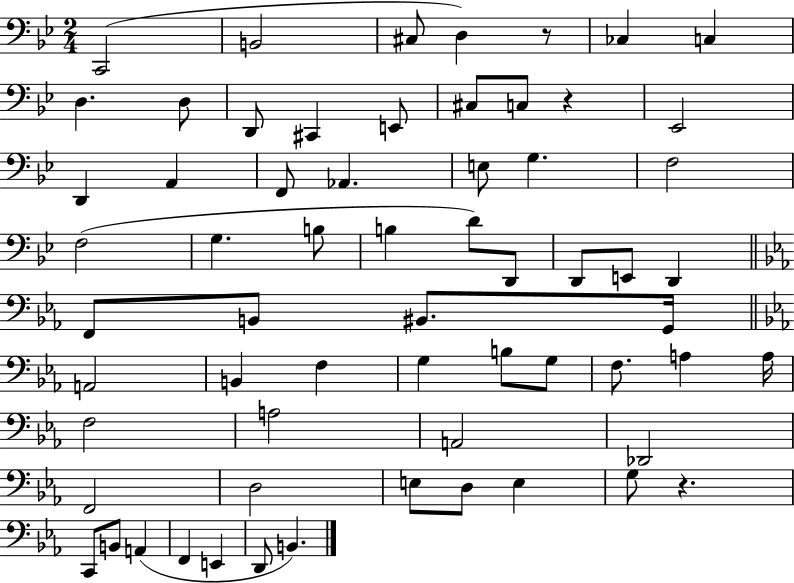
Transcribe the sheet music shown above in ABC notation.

X:1
T:
M:2/4
L:1/8
K:Bb clef=bass
(C,,4 | =B,,4 | ^C, D,2) z | _C,2 =C,2 |
D,3 D, | D,, ^C,,2 =E,, | ^C, =C, z2 | E,,4 |
D,,2 A,,2 | F,, _A,,3 | =E, G,3 | F,4 |
(F,4 | G,3 =B, | =B,2 D) D,, | D,, =E,, D,,2 ||
K:Cm clef=bass
F,, =B,, ^B,,3/2 G,,/2 ||
K:Cm clef=bass
=A,,4 | =B,,2 F,2 | G,2 =B, G, | F,3/2 =A,2 =A,/2 |
F,4 | =A,4 | =A,,4 | _D,,4 |
F,,4 | D,4 | =E, D, =E,2 | G, z3 |
C,, =B,, (=A,,2 | F,,2 =E,,2 | D,, =B,,3) |]